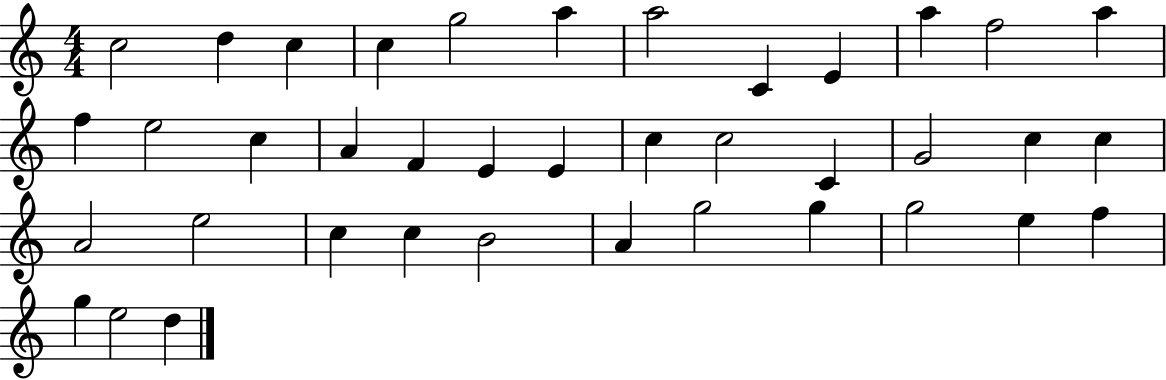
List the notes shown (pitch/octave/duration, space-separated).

C5/h D5/q C5/q C5/q G5/h A5/q A5/h C4/q E4/q A5/q F5/h A5/q F5/q E5/h C5/q A4/q F4/q E4/q E4/q C5/q C5/h C4/q G4/h C5/q C5/q A4/h E5/h C5/q C5/q B4/h A4/q G5/h G5/q G5/h E5/q F5/q G5/q E5/h D5/q